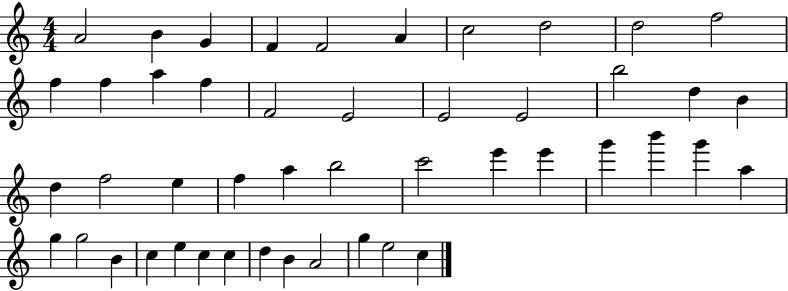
A4/h B4/q G4/q F4/q F4/h A4/q C5/h D5/h D5/h F5/h F5/q F5/q A5/q F5/q F4/h E4/h E4/h E4/h B5/h D5/q B4/q D5/q F5/h E5/q F5/q A5/q B5/h C6/h E6/q E6/q G6/q B6/q G6/q A5/q G5/q G5/h B4/q C5/q E5/q C5/q C5/q D5/q B4/q A4/h G5/q E5/h C5/q